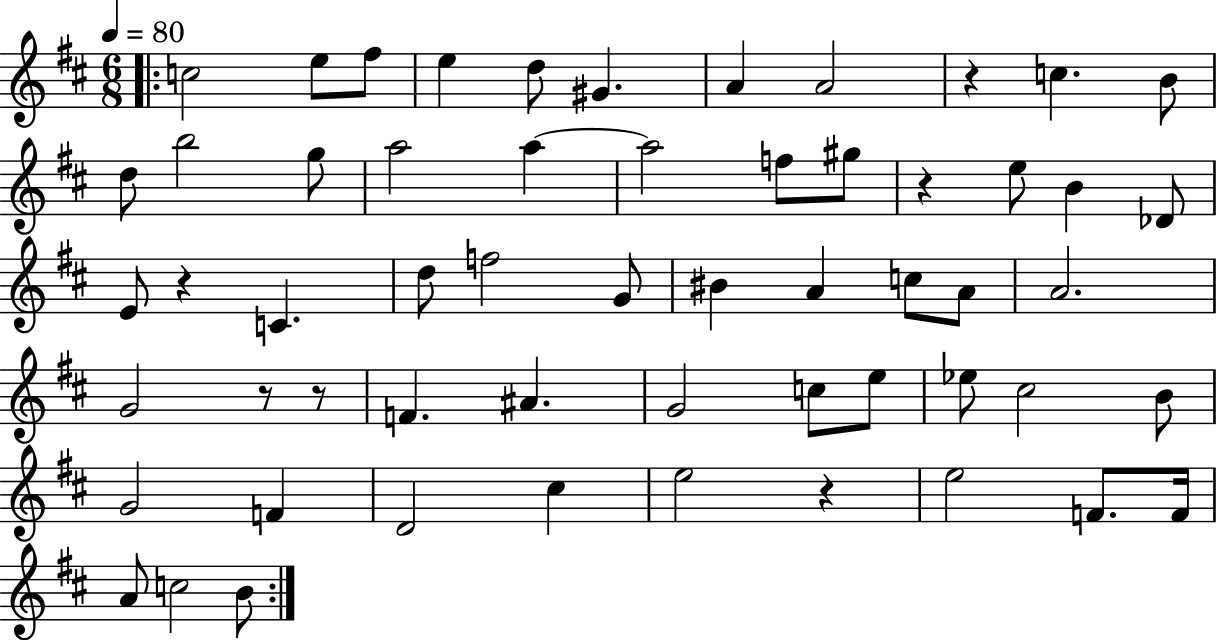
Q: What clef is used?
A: treble